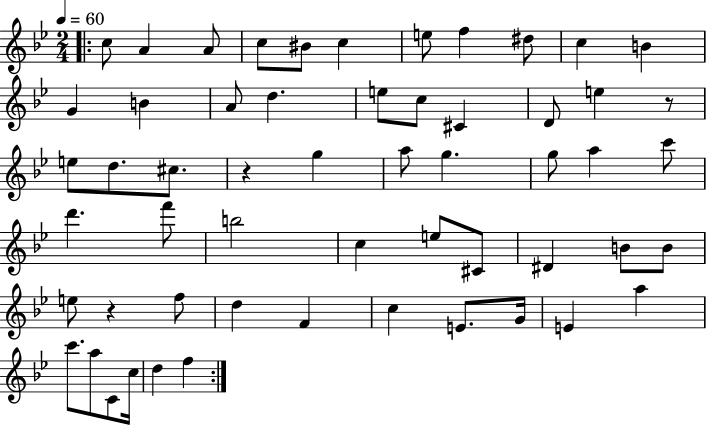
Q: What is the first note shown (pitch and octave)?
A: C5